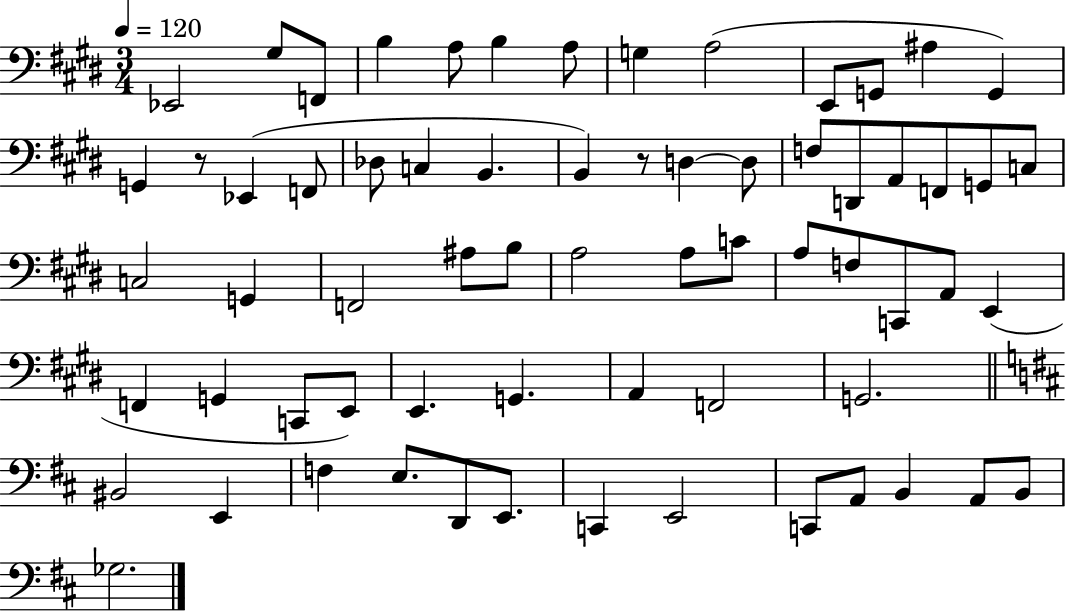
X:1
T:
M:3/4
L:1/8
Q:1/4=120
K:E clef=bass
_E,,4 G, =F,, | B,2 A, B,2 A, | =G,2 (A,4 | E,, =G,, ^A,2 =G,,2) |
=G,,2 z (_E,,2 =F,, | _D, =C,2 B,,3 | B,,2) z =D,2- =D, | =F, =D,, A,, =F,, =G,, =C, |
=C,4 =G,,2 | =F,,4 ^A, B, | A,4 A, =C | A, =F, =C,, A,, (E,,2 |
=F,,2 =G,,2 =C,, E,,) | E,,3 =G,,3 | A,,2 =F,,4 | =G,,6 ||
K:Bm clef=bass
^B,,4 E,,2 | =F,2 E,3/2 D,, E,,3/2 | =C,,2 E,,4 | =C,, A,, B,,2 A,, B,, |
_G,6 |]